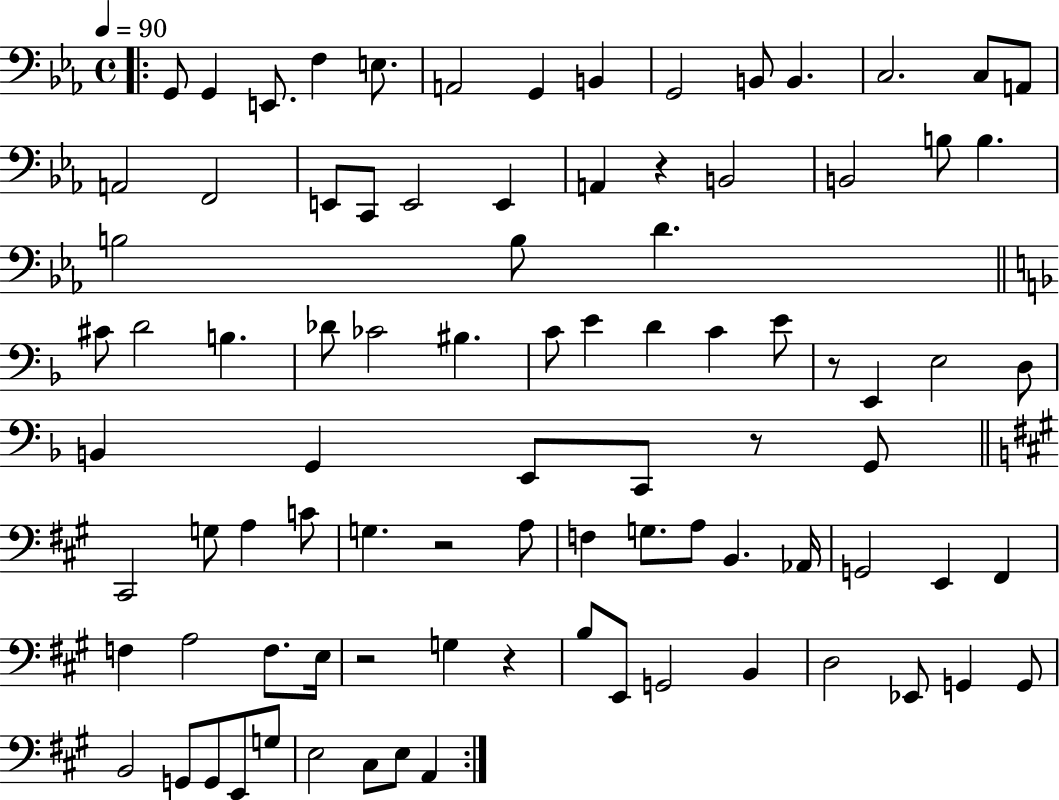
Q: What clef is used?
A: bass